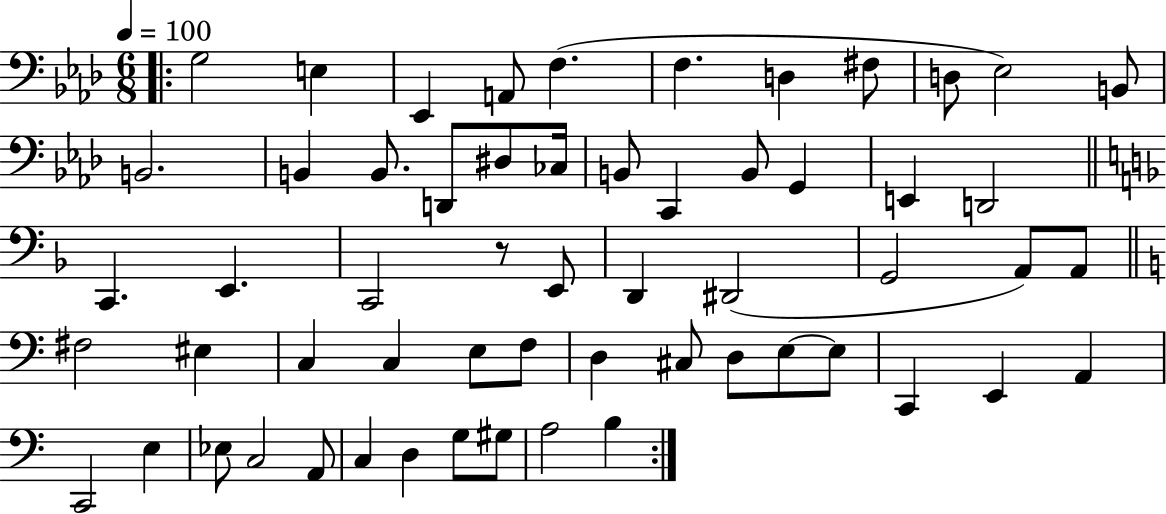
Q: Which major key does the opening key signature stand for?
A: Ab major